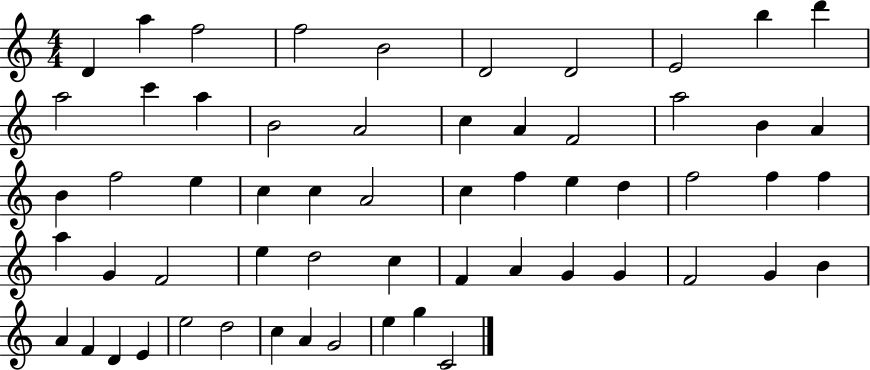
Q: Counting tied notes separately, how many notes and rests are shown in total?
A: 59